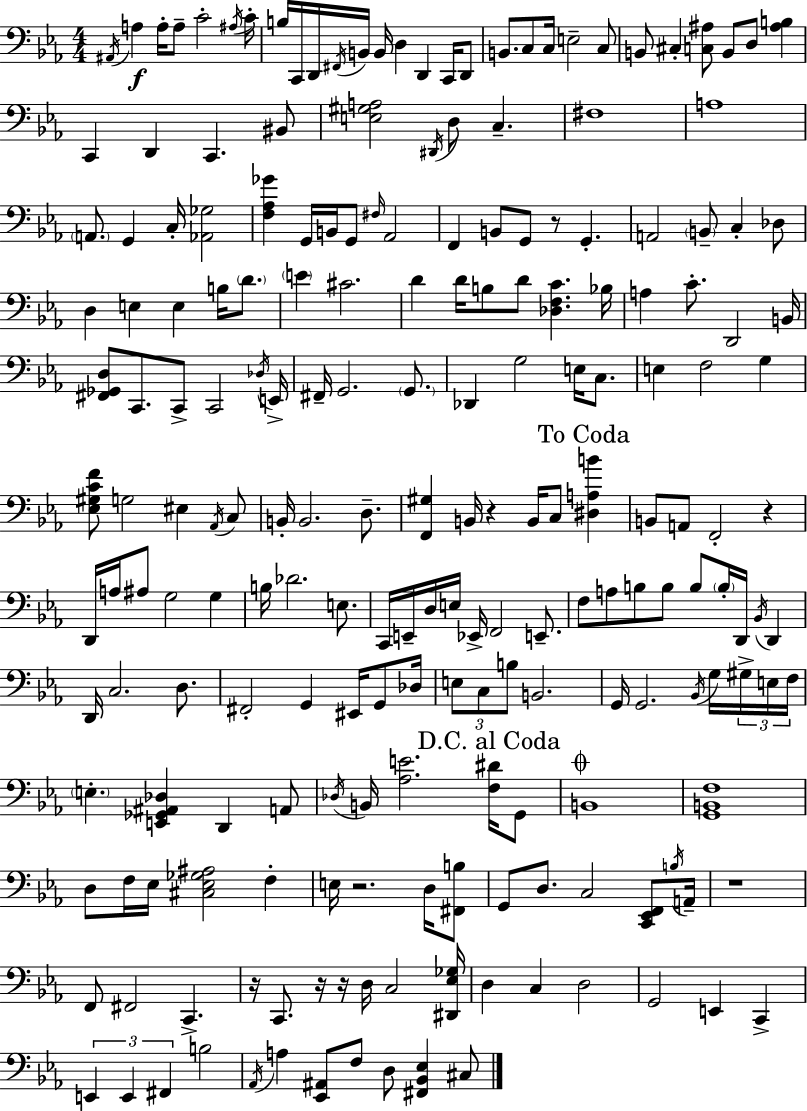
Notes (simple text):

{A#2/s} A3/q A3/s A3/e C4/h {A#3/s} C4/s B3/s C2/s D2/s {F#2/s} B2/s B2/s D3/q D2/q C2/s D2/e B2/e. C3/e C3/s E3/h C3/e B2/e C#3/q [C3,A#3]/e B2/e D3/e [A#3,B3]/q C2/q D2/q C2/q. B#2/e [E3,G#3,A3]/h {D#2/s} D3/e C3/q. F#3/w A3/w A2/e. G2/q C3/s [Ab2,Gb3]/h [F3,Ab3,Gb4]/q G2/s B2/s G2/e {F#3/s} Ab2/h F2/q B2/e G2/e R/e G2/q. A2/h B2/e C3/q Db3/e D3/q E3/q E3/q B3/s D4/e. E4/q C#4/h. D4/q D4/s B3/e D4/e [Db3,F3,C4]/q. Bb3/s A3/q C4/e. D2/h B2/s [F#2,Gb2,D3]/e C2/e. C2/e C2/h {Db3/s} E2/s F#2/s G2/h. G2/e. Db2/q G3/h E3/s C3/e. E3/q F3/h G3/q [Eb3,G#3,C4,F4]/e G3/h E#3/q {Ab2/s} C3/e B2/s B2/h. D3/e. [F2,G#3]/q B2/s R/q B2/s C3/e [D#3,A3,B4]/q B2/e A2/e F2/h R/q D2/s A3/s A#3/e G3/h G3/q B3/s Db4/h. E3/e. C2/s E2/s D3/s E3/s Eb2/s F2/h E2/e. F3/e A3/e B3/e B3/e B3/e B3/s D2/s {Bb2/s} D2/q D2/s C3/h. D3/e. F#2/h G2/q E#2/s G2/e Db3/s 3(E3/e C3/e B3/e) B2/h. G2/s G2/h. {Bb2/s} G3/s 3(G#3/s E3/s F3/s) E3/q. [E2,Gb2,A#2,Db3]/q D2/q A2/e {Db3/s} B2/s [Ab3,E4]/h. [F3,D#4]/s G2/e B2/w [G2,B2,F3]/w D3/e F3/s Eb3/s [C#3,Eb3,Gb3,A#3]/h F3/q E3/s R/h. D3/s [F#2,B3]/e G2/e D3/e. C3/h [C2,Eb2,F2]/e {B3/s} A2/s R/w F2/e F#2/h C2/q. R/s C2/e. R/s R/s D3/s C3/h [D#2,Eb3,Gb3]/s D3/q C3/q D3/h G2/h E2/q C2/q 3(E2/q E2/q F#2/q) B3/h {Ab2/s} A3/q [Eb2,A#2]/e F3/e D3/e [F#2,Bb2,Eb3]/q C#3/e